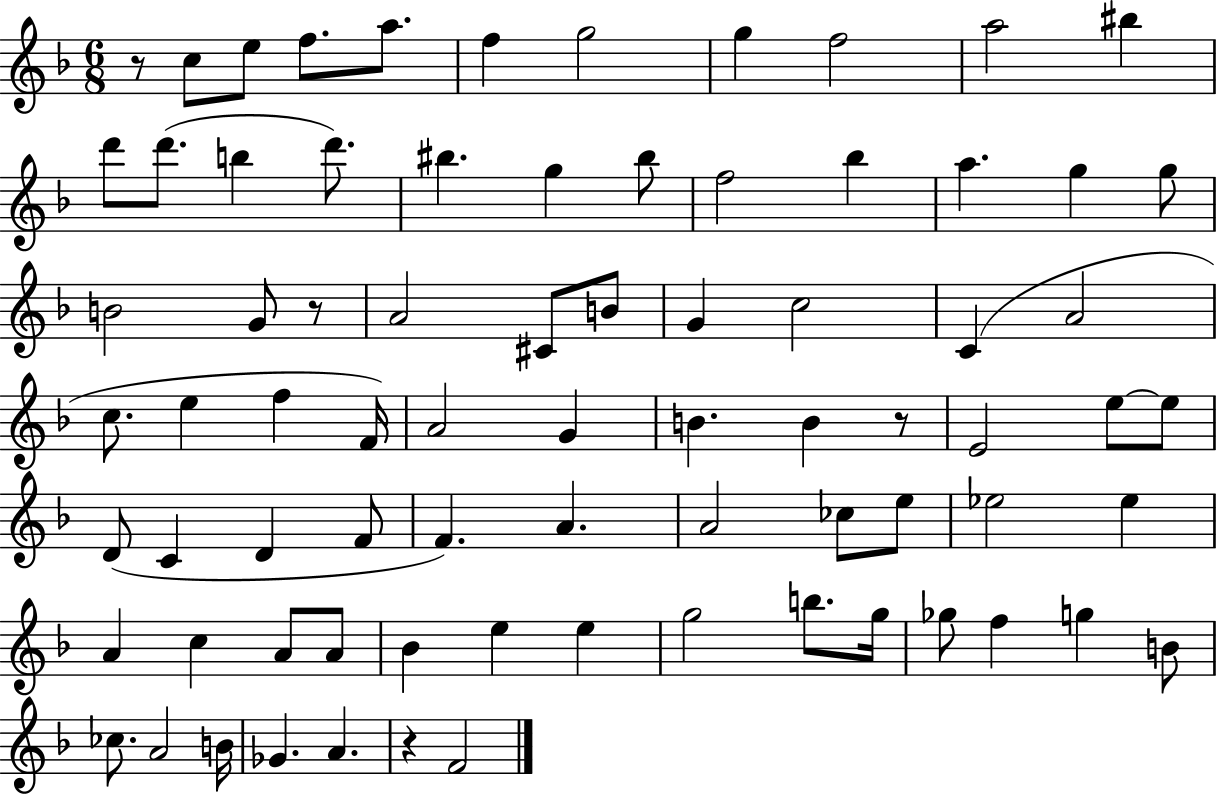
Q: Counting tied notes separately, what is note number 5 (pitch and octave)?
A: F5